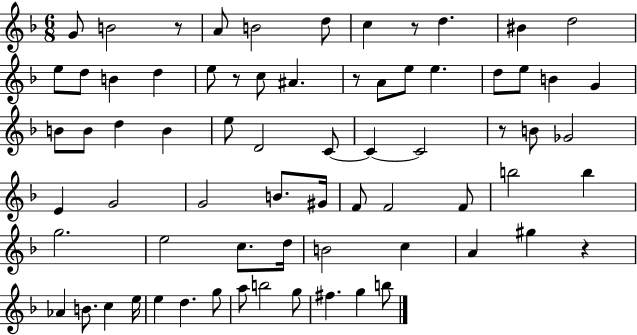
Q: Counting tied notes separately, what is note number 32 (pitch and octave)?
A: C4